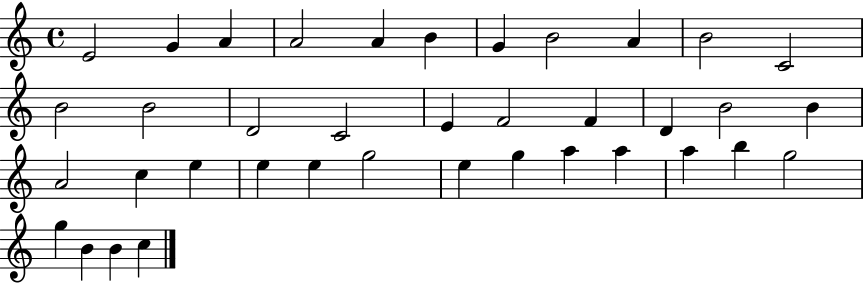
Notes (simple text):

E4/h G4/q A4/q A4/h A4/q B4/q G4/q B4/h A4/q B4/h C4/h B4/h B4/h D4/h C4/h E4/q F4/h F4/q D4/q B4/h B4/q A4/h C5/q E5/q E5/q E5/q G5/h E5/q G5/q A5/q A5/q A5/q B5/q G5/h G5/q B4/q B4/q C5/q